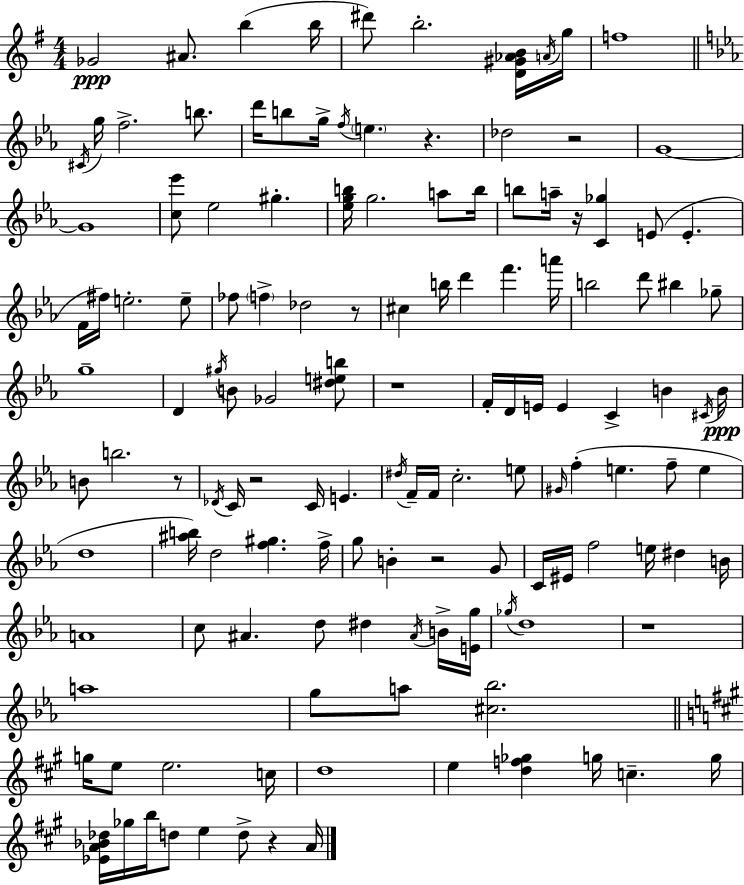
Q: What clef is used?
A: treble